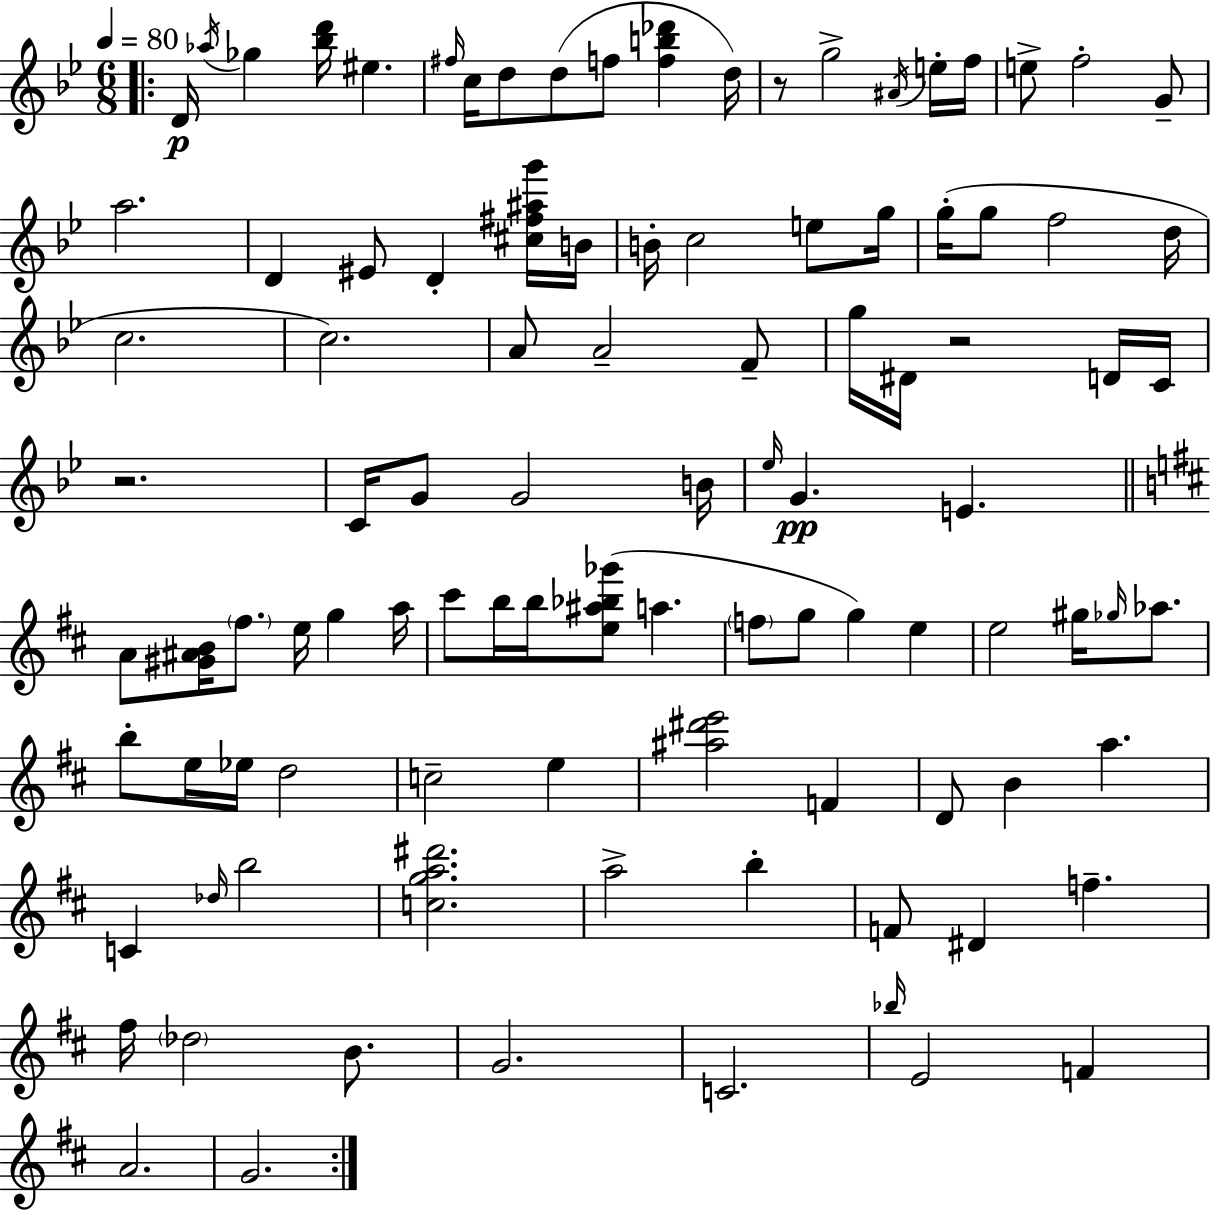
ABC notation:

X:1
T:
M:6/8
L:1/8
Q:1/4=80
K:Bb
|: !p!D/2 {/_a/2} _g2 [bd']/2 ^e3 | {^f/2} c/2 d (d =f [=f=b_d']2 =d/2) | z !accent!g4 {/^A/2} .=e/2 f/2 | !accent!=e .f4 !tenuto!G |
a6 | D2 ^E .D2 [^c^f^ag']/2 =B/2 | .=B/2 c4 =e g/2 | (.g/2 g f4 d/2 |
c6 | c6) | A !tenuto!A4 !tenuto!F | g/2 ^D/2 z4 =D/2 C/2 |
z6 | C/2 G G4 =B/2 | {e/2} !pp!G3 =E3 ||
K:Bm
A [^G^AB]/2 f3/2 e/2 =g2 =a/2 | c' b/2 b/2 ([e^a_b_g'] =a3 | =f g g2) e2 | e4 ^g/2 {_g/2} _a3/2 |
.b e/2 _e/2 d4 | !tenuto!=c4 e2 | [^a^d'e']4 =F2 | D B2 a3 |
=C2 {_d/2} b4 | [=cga^d']6 | !accent!a4 .b2 | =F ^D2 !tenuto!=f3 |
f/2 _d4 B3/2 | G6 | =C6 | {_b/2} E4 =F2 |
A6 | G6 :|